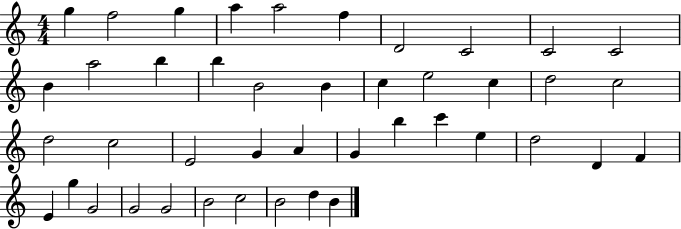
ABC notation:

X:1
T:
M:4/4
L:1/8
K:C
g2 f4 g2 | a2 a4 f2 | D4 C4 | C4 C4 |
B2 a4 b2 | b2 B4 B2 | c2 e4 c2 | d4 c4 |
d4 c4 | E4 G2 A2 | G2 b2 c'2 e2 | d4 D2 F2 |
E2 g2 G4 | G4 G4 | B4 c4 | B4 d2 B2 |]